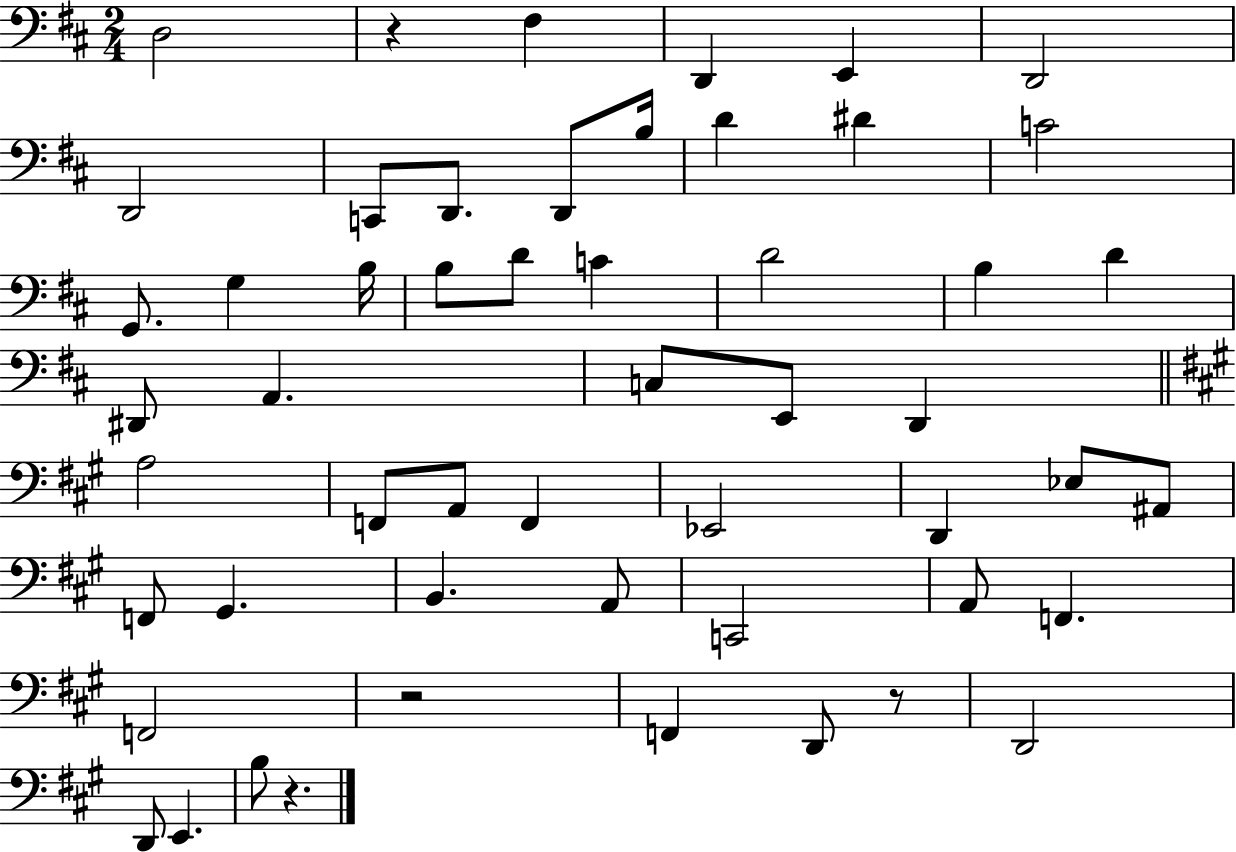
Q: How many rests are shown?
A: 4